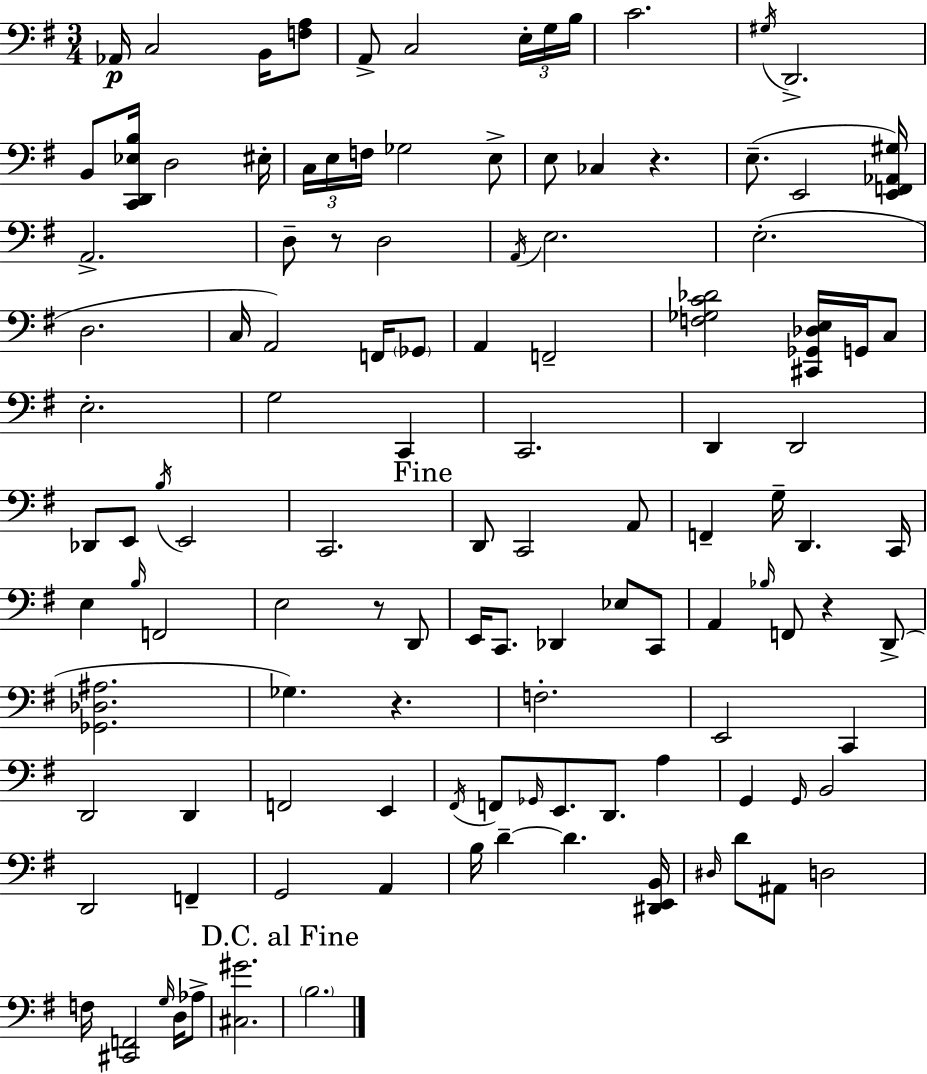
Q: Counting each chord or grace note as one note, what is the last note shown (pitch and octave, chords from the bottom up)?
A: B3